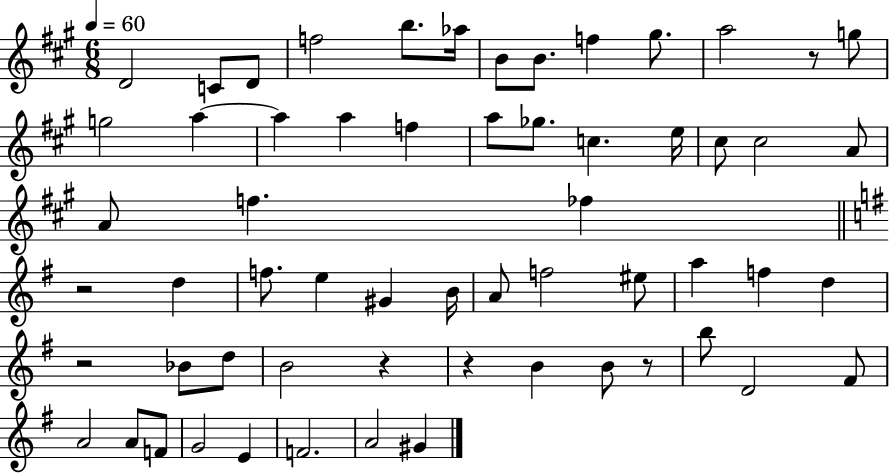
D4/h C4/e D4/e F5/h B5/e. Ab5/s B4/e B4/e. F5/q G#5/e. A5/h R/e G5/e G5/h A5/q A5/q A5/q F5/q A5/e Gb5/e. C5/q. E5/s C#5/e C#5/h A4/e A4/e F5/q. Fb5/q R/h D5/q F5/e. E5/q G#4/q B4/s A4/e F5/h E#5/e A5/q F5/q D5/q R/h Bb4/e D5/e B4/h R/q R/q B4/q B4/e R/e B5/e D4/h F#4/e A4/h A4/e F4/e G4/h E4/q F4/h. A4/h G#4/q